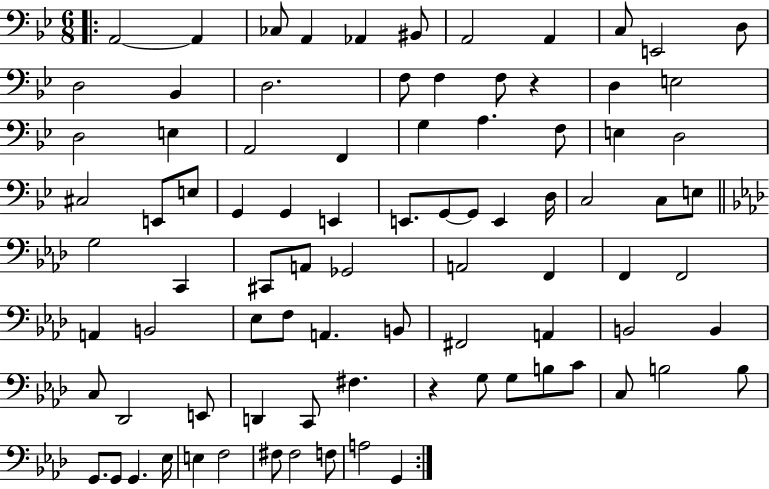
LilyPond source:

{
  \clef bass
  \numericTimeSignature
  \time 6/8
  \key bes \major
  \repeat volta 2 { \bar ".|:" a,2~ a,4 | ces8 a,4 aes,4 bis,8 | a,2 a,4 | c8 e,2 d8 | \break d2 bes,4 | d2. | f8 f4 f8 r4 | d4 e2 | \break d2 e4 | a,2 f,4 | g4 a4. f8 | e4 d2 | \break cis2 e,8 e8 | g,4 g,4 e,4 | e,8. g,8~ g,8 e,4 d16 | c2 c8 e8 | \break \bar "||" \break \key aes \major g2 c,4 | cis,8 a,8 ges,2 | a,2 f,4 | f,4 f,2 | \break a,4 b,2 | ees8 f8 a,4. b,8 | fis,2 a,4 | b,2 b,4 | \break c8 des,2 e,8 | d,4 c,8 fis4. | r4 g8 g8 b8 c'8 | c8 b2 b8 | \break g,8. g,8 g,4. ees16 | e4 f2 | fis8 fis2 f8 | a2 g,4 | \break }
}